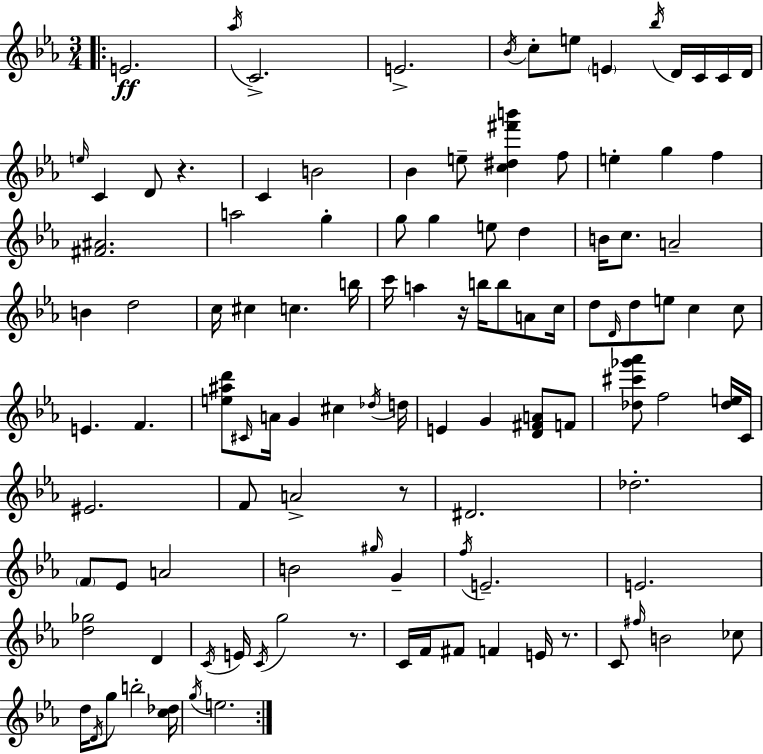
{
  \clef treble
  \numericTimeSignature
  \time 3/4
  \key c \minor
  \repeat volta 2 { \bar ".|:" e'2.\ff | \acciaccatura { aes''16 } c'2.-> | e'2.-> | \acciaccatura { bes'16 } c''8-. e''8 \parenthesize e'4 \acciaccatura { bes''16 } d'16 c'16 c'16 d'16 | \break \grace { e''16 } c'4 d'8 r4. | c'4 b'2 | bes'4 e''8-- <c'' dis'' fis''' b'''>4 f''8 | e''4-. g''4 f''4 | \break <fis' ais'>2. | a''2 g''4-. | g''8 g''4 e''8 d''4 | b'16 c''8. a'2-- | \break b'4 d''2 | c''16 cis''4 c''4. b''16 | c'''16 a''4 r16 b''16 b''8 a'8 c''16 | d''8 \grace { d'16 } d''8 e''8 c''4 c''8 | \break e'4. f'4. | <e'' ais'' d'''>8 \grace { cis'16 } a'16 g'4 cis''4 \acciaccatura { des''16 } d''16 | e'4 g'4 <d' fis' a'>8 f'8 | <des'' cis''' ges''' aes'''>8 f''2 <des'' e''>16 c'16 | \break eis'2. | f'8 a'2-> r8 | dis'2. | des''2.-. | \break \parenthesize f'8 ees'8 a'2 | b'2 \grace { gis''16 } g'4-- | \acciaccatura { f''16 } e'2.-- | e'2. | \break <d'' ges''>2 d'4 | \acciaccatura { c'16 } e'16 \acciaccatura { c'16 } g''2 r8. | c'16 f'16 fis'8 f'4 e'16 r8. | c'8 \grace { fis''16 } b'2 ces''8 | \break d''16 \acciaccatura { d'16 } g''8 b''2-. <c'' des''>16 | \acciaccatura { g''16 } e''2. | }
}